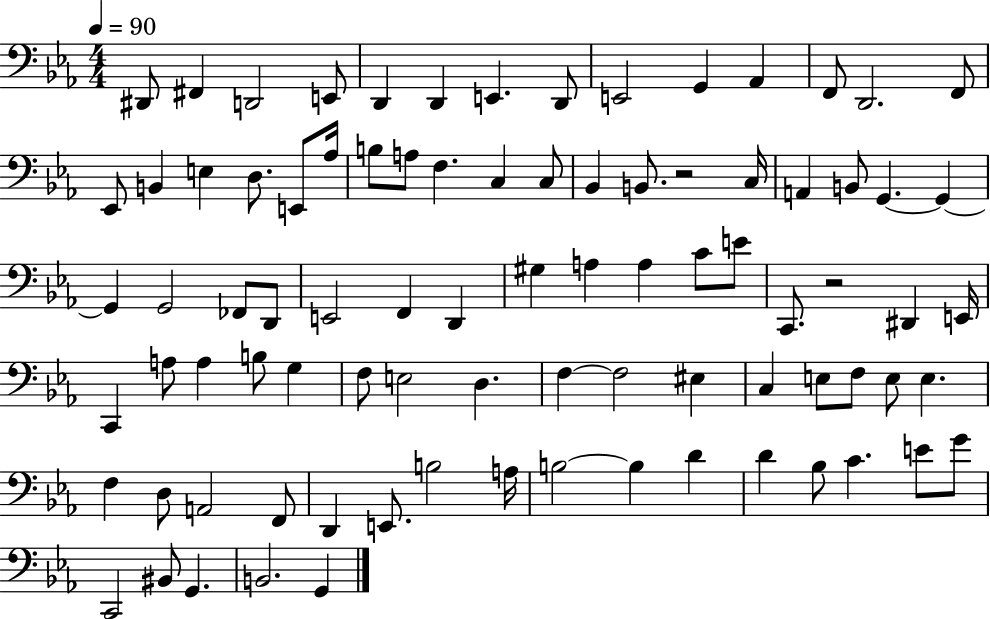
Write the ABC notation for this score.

X:1
T:
M:4/4
L:1/8
Q:1/4=90
K:Eb clef=bass
^D,, ^F,,2 =D,,4 =E,, | D,,2 D,,2 =E,,3 D,, | =E,,4 G,,2 A,,2 | F,, D,,6 F,, |
E,, =B,,2 =E,2 D,3/2 =E,, A,/2 | =B, =A, F,3 C,2 C, | B,,2 =B,,3/2 z4 C,/2 | =A,,2 =B,, G,,3- G,,2- |
G,,2 G,,4 _F,, D,, | =E,,4 F,,2 D,,2 | ^G,2 =A,2 =A,2 C =E | C,,3/2 z4 ^D,,2 =E,,/2 |
C,,2 =A, =A,2 =B, G,2 | F, =E,4 D,3 | F,2- F,4 ^E,2 | C,2 =E, F, =E, =E,3 |
F,2 D, =A,,4 F,, | D,,2 =E,,3/2 =B,4 =A,/2 | =B,4- =B,2 D2 | D2 B, C3 =E G |
C,,4 ^B,, G,,3 | =B,,6 G,,2 |]